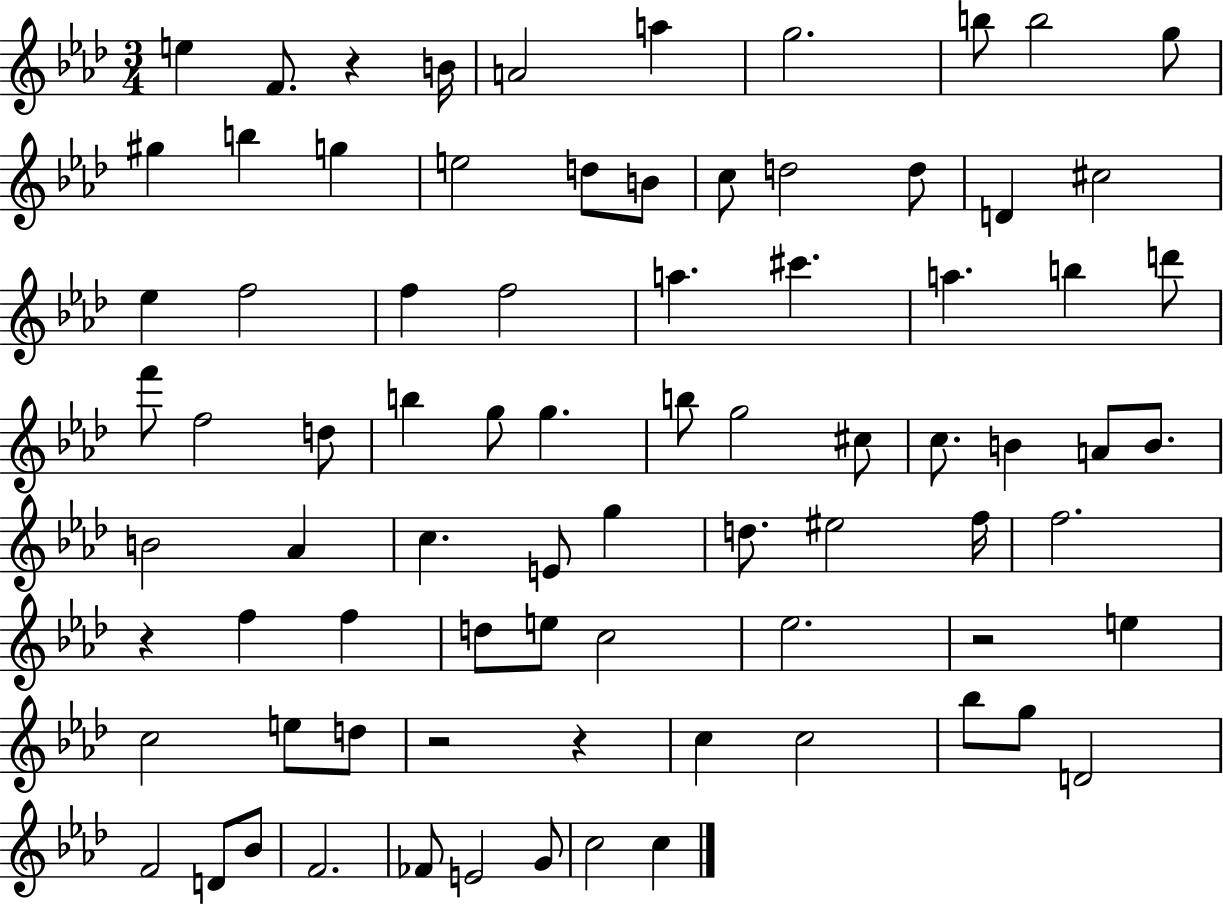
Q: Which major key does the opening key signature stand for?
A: Ab major